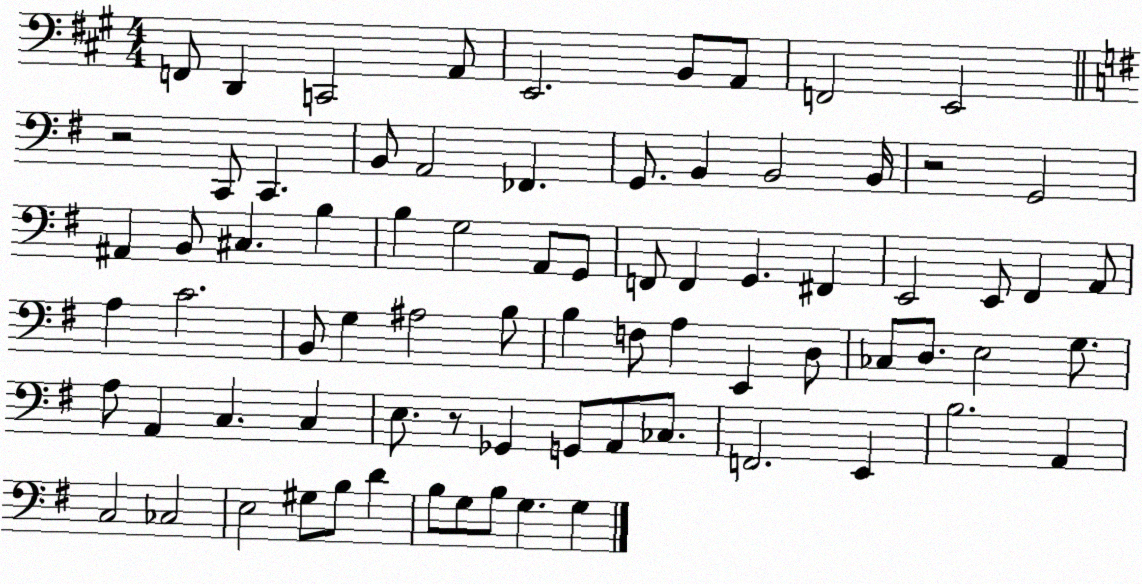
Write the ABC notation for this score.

X:1
T:
M:4/4
L:1/8
K:A clef=bass
=F,, D,,2 =C,,4 A,, | E,,6 B,, A,, | =F,,4 E,,4 ||
K:G clef=bass
z4 C,, C,,3 | B,, A,,4 _F,,3 | G,,3/2 B,,2 B,,4 B,,/2 | z4 G,,4 |
^A,,2 B,, ^C,3 B,2 | B,2 G,4 A,, G,, | =F,, =F,,2 G,,3 ^F,,2 | E,,4 E,, F,,2 A,, |
A,2 C6 | B,, G,2 ^A,4 B, | B,2 =F, A,2 E,,2 D, | _C, D,3/2 E,4 G,3/2 |
A, A,,2 C,3 C,2 | E,3/2 z _G,,2 =G,, A,, _C,3/2 | =F,,6 E,,2 | B,6 A,,2 |
C,4 _C,4 | E,4 ^G, B, D2 | B, G, B, G,3 G,2 |]